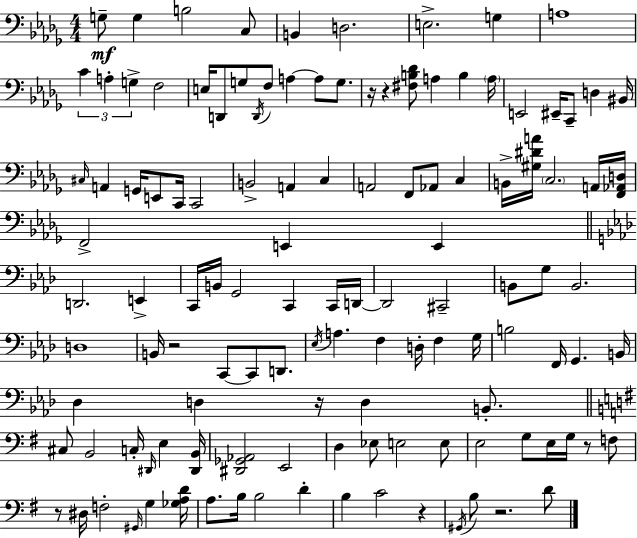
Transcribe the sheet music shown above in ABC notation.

X:1
T:
M:4/4
L:1/8
K:Bbm clef=bass
!mf!!tenuto!=G, =G,2 =B,4 C, | =B,,2 =D,6 | !accent!=E,6 =G,2 | =A,8 |
(3C2 .=A,2 !accent!=G,2 F,4 | =E,/2 =D,, =G, {/=D,,/2} F, =A,2- =A, =G,3/2 | z/2 z2 [^F,=B,D] =A,2 =B,2 =A,/2 | =E,,4 !tenuto!^E,,/2 !tenuto!C,, =D,2 ^B,,/2 |
{^C,/2} =A,,2 =G,,/2 =E,, =C,,/2 =C,,4 | !accent!=B,,4 =A,,2 C,2 | =A,,4 F,, _A,, C,2 | !accent!=B,,/2 [^G,^D=A]/2 C,6 =A,,/2 [F,,_A,,=D,]/2 |
!accent!F,,4 =E,,2 =E,,2 ||
K:Ab clef=bass
=D,,6 !accent!=E,,2 | C,,/2 =B,,/2 G,,4 C,,2 C,,/2 =D,,/2- | =D,,4 !tenuto!^C,,4 | =B,, G, =B,,6 |
=D,8 | =B,,/2 z4 C,,- C,, =D,,3/2 | {/E,/2} =A,3 F,2 .=D,/2 F,2 G,/2 | =B,4 F,,/2 G,,3 =B,,/2 |
D,2 =D,2 z/2 =D,2 .=B,,3/2 ||
K:G clef=bass
^C, B,,4 .=C,/2 {^D,,/2} E,2 [^D,,B,,]/2 | [^D,,_G,,_A,,]4 E,,4 | D,2 _E, =E,4 =E, | E,4 G, E,/2 G,/2 z =F, |
z ^D,/2 .=F,4 {^G,,/2} =G,2 [_G,A,=D]/2 | A,3/2 B,/2 B,4 .D2 | B,2 C4 z2 | {/^G,,/2} B, z6 D |]